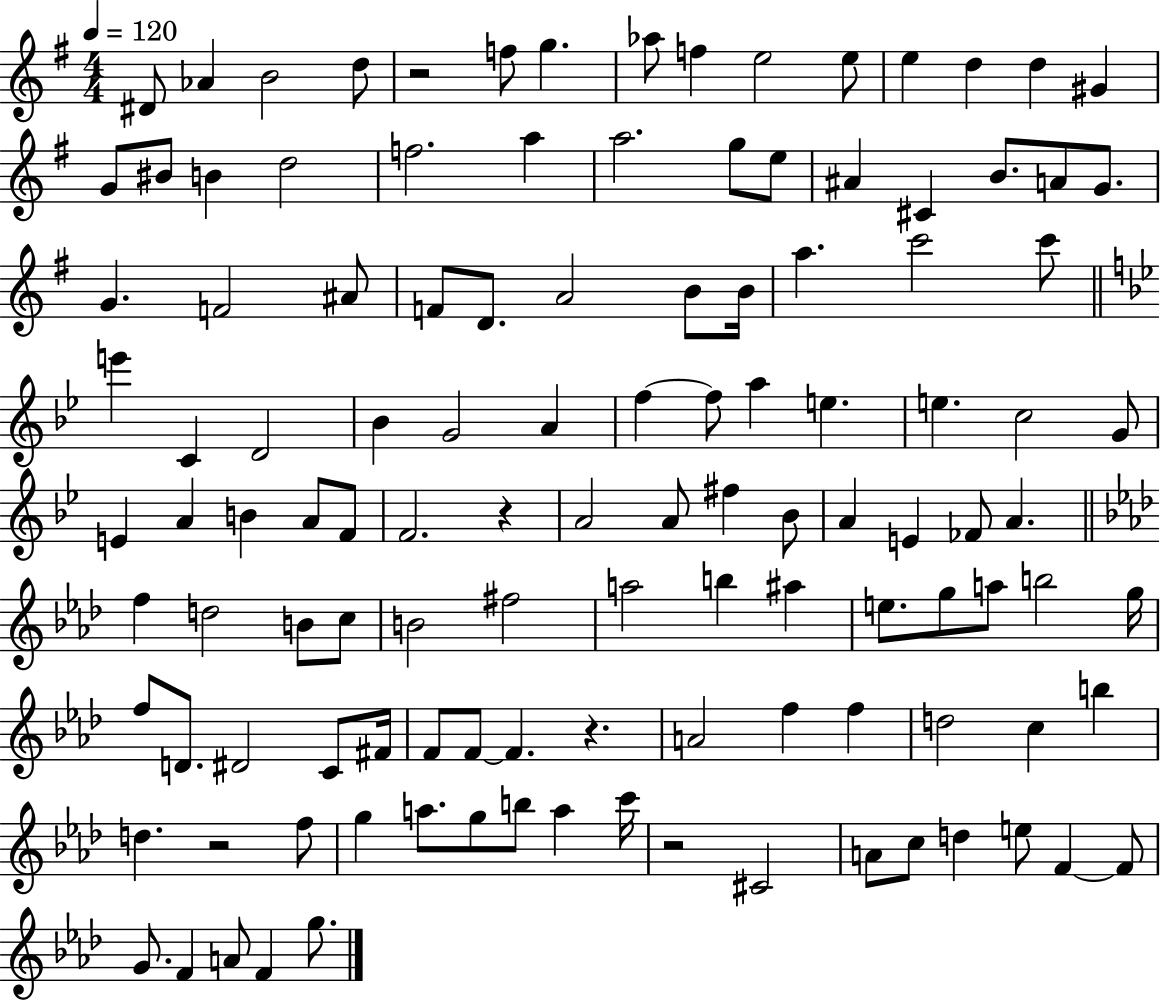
D#4/e Ab4/q B4/h D5/e R/h F5/e G5/q. Ab5/e F5/q E5/h E5/e E5/q D5/q D5/q G#4/q G4/e B#4/e B4/q D5/h F5/h. A5/q A5/h. G5/e E5/e A#4/q C#4/q B4/e. A4/e G4/e. G4/q. F4/h A#4/e F4/e D4/e. A4/h B4/e B4/s A5/q. C6/h C6/e E6/q C4/q D4/h Bb4/q G4/h A4/q F5/q F5/e A5/q E5/q. E5/q. C5/h G4/e E4/q A4/q B4/q A4/e F4/e F4/h. R/q A4/h A4/e F#5/q Bb4/e A4/q E4/q Fb4/e A4/q. F5/q D5/h B4/e C5/e B4/h F#5/h A5/h B5/q A#5/q E5/e. G5/e A5/e B5/h G5/s F5/e D4/e. D#4/h C4/e F#4/s F4/e F4/e F4/q. R/q. A4/h F5/q F5/q D5/h C5/q B5/q D5/q. R/h F5/e G5/q A5/e. G5/e B5/e A5/q C6/s R/h C#4/h A4/e C5/e D5/q E5/e F4/q F4/e G4/e. F4/q A4/e F4/q G5/e.